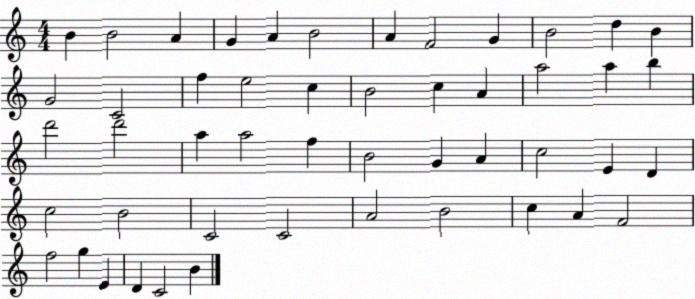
X:1
T:
M:4/4
L:1/8
K:C
B2 B4 A2 | G2 A2 B4 | A2 F4 G2 | B4 d2 B2 |
G4 C4 | f2 e4 c2 | B4 c2 A2 | a4 a2 b2 |
d'4 d'4 | a2 a4 f2 | B4 G2 A2 | c4 E2 D2 |
c4 B4 | C4 C4 | A4 B4 | c2 A2 F4 |
f4 g2 E2 | D2 C4 B2 |]